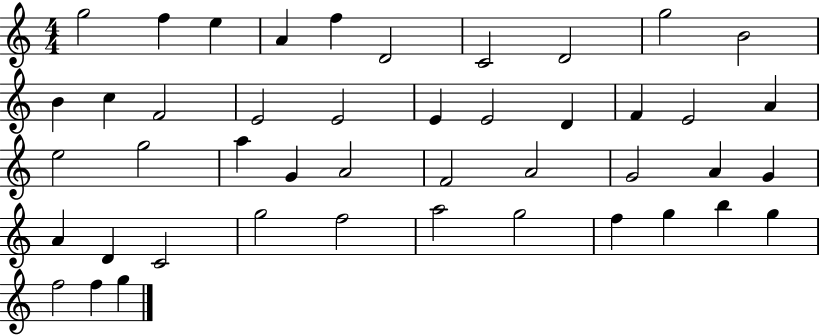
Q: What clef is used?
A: treble